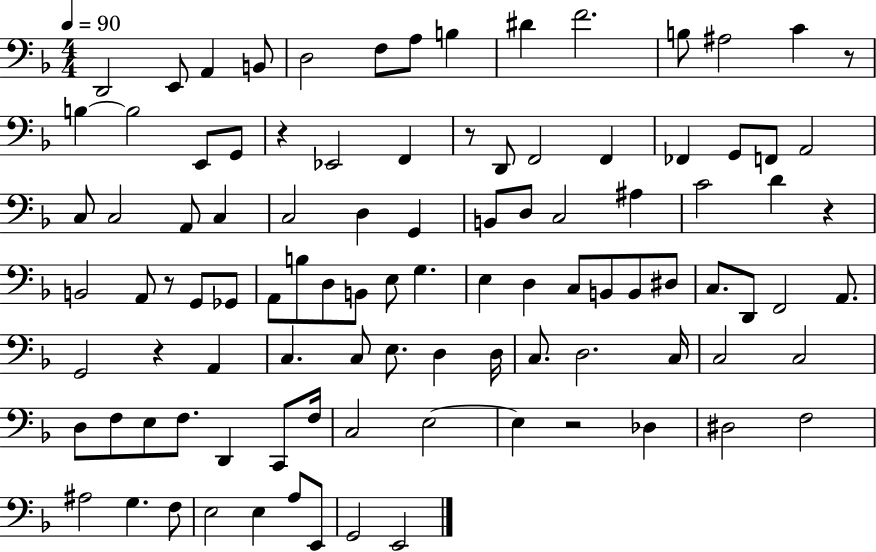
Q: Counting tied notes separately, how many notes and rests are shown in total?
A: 100